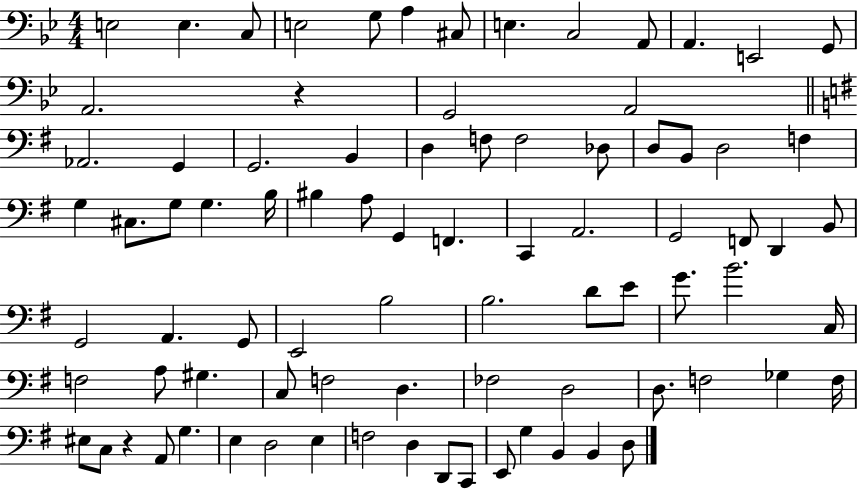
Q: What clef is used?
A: bass